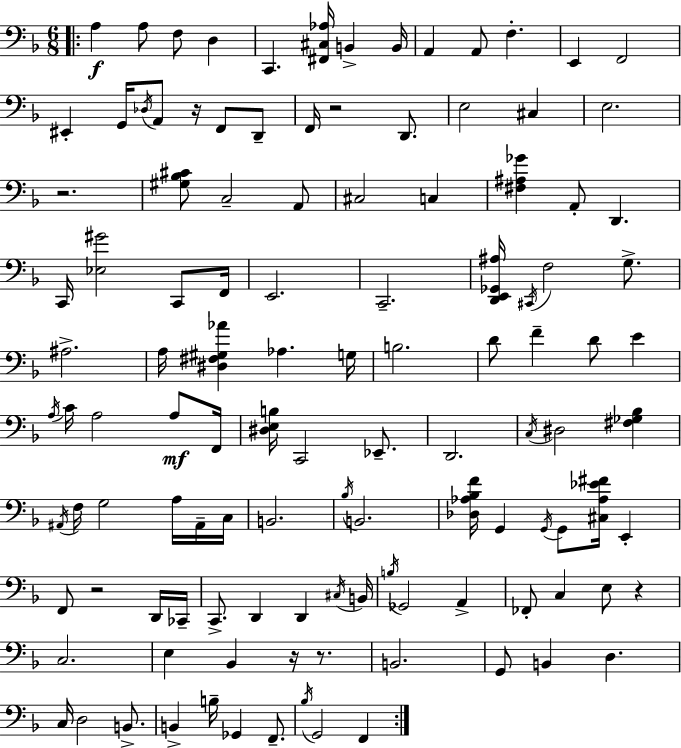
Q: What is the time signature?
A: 6/8